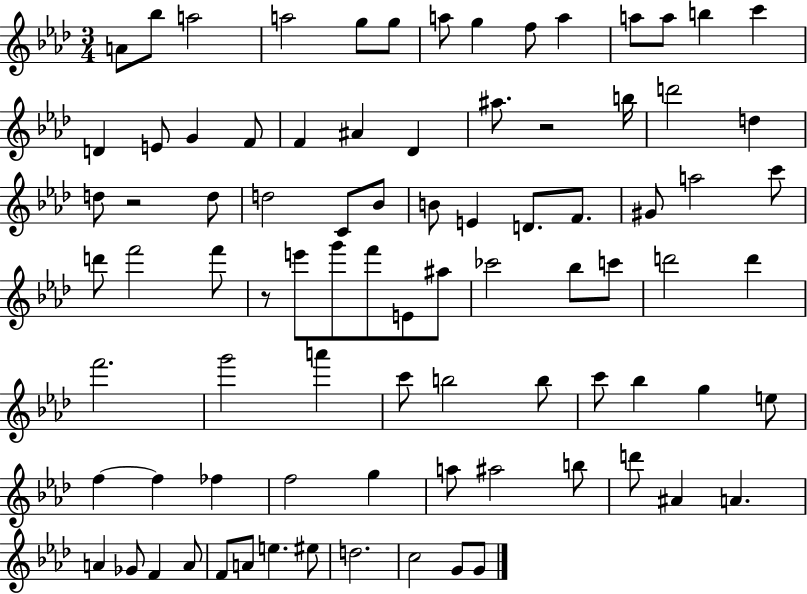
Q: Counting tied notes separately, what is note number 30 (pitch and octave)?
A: Bb4